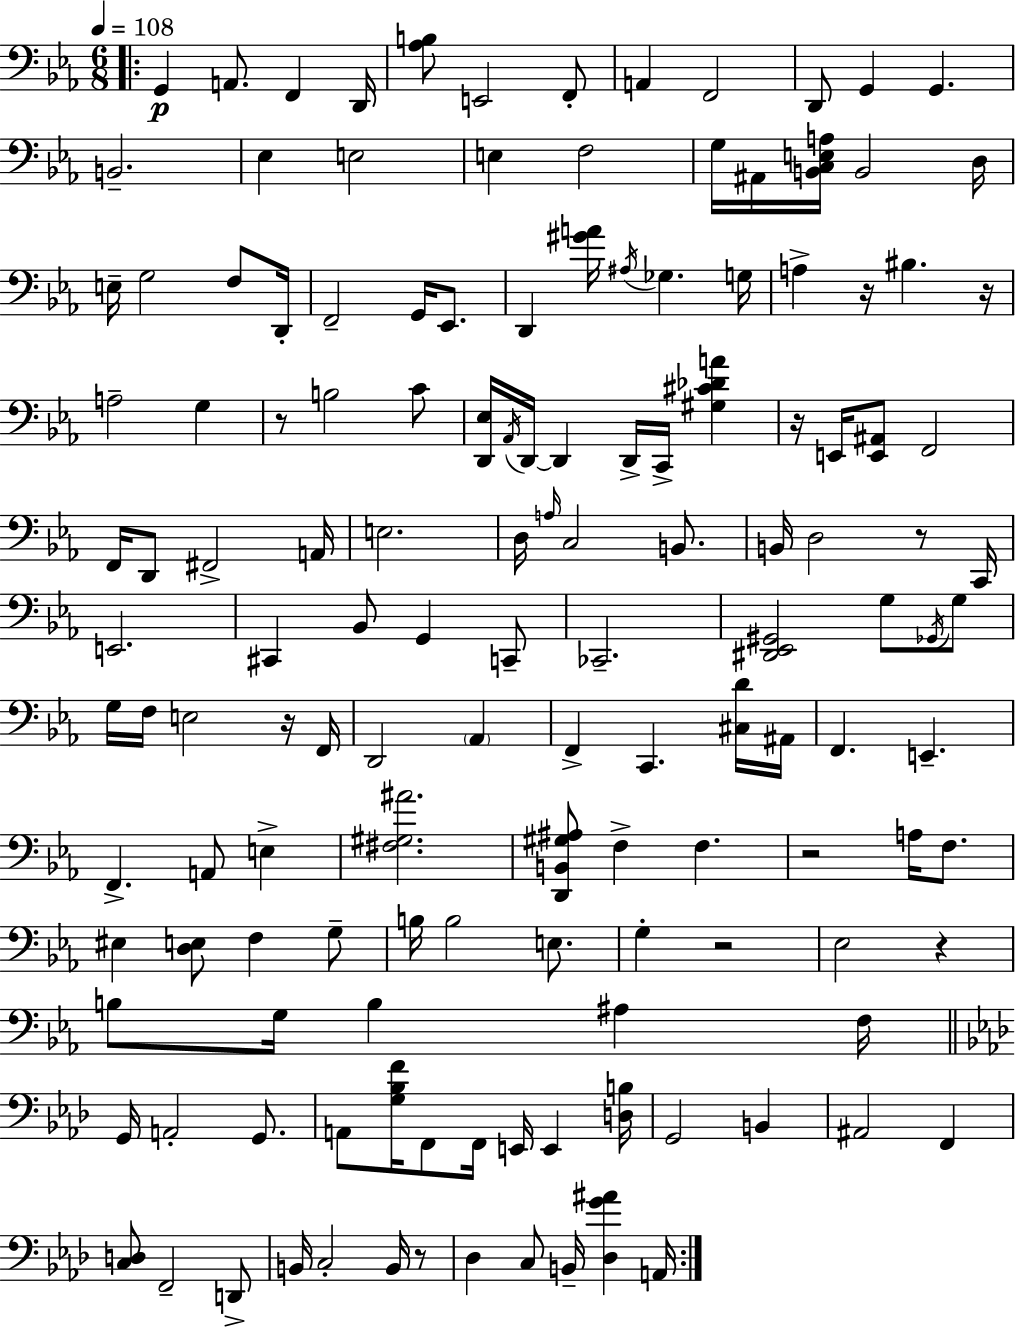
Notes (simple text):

G2/q A2/e. F2/q D2/s [Ab3,B3]/e E2/h F2/e A2/q F2/h D2/e G2/q G2/q. B2/h. Eb3/q E3/h E3/q F3/h G3/s A#2/s [B2,C3,E3,A3]/s B2/h D3/s E3/s G3/h F3/e D2/s F2/h G2/s Eb2/e. D2/q [G#4,A4]/s {A#3/s} Gb3/q. G3/s A3/q R/s B#3/q. R/s A3/h G3/q R/e B3/h C4/e [D2,Eb3]/s {Ab2/s} D2/s D2/q D2/s C2/s [G#3,C#4,Db4,A4]/q R/s E2/s [E2,A#2]/e F2/h F2/s D2/e F#2/h A2/s E3/h. D3/s {A3/s} C3/h B2/e. B2/s D3/h R/e C2/s E2/h. C#2/q Bb2/e G2/q C2/e Cb2/h. [D#2,Eb2,G#2]/h G3/e {Gb2/s} G3/e G3/s F3/s E3/h R/s F2/s D2/h Ab2/q F2/q C2/q. [C#3,D4]/s A#2/s F2/q. E2/q. F2/q. A2/e E3/q [F#3,G#3,A#4]/h. [D2,B2,G#3,A#3]/e F3/q F3/q. R/h A3/s F3/e. E#3/q [D3,E3]/e F3/q G3/e B3/s B3/h E3/e. G3/q R/h Eb3/h R/q B3/e G3/s B3/q A#3/q F3/s G2/s A2/h G2/e. A2/e [G3,Bb3,F4]/s F2/e F2/s E2/s E2/q [D3,B3]/s G2/h B2/q A#2/h F2/q [C3,D3]/e F2/h D2/e B2/s C3/h B2/s R/e Db3/q C3/e B2/s [Db3,G4,A#4]/q A2/s